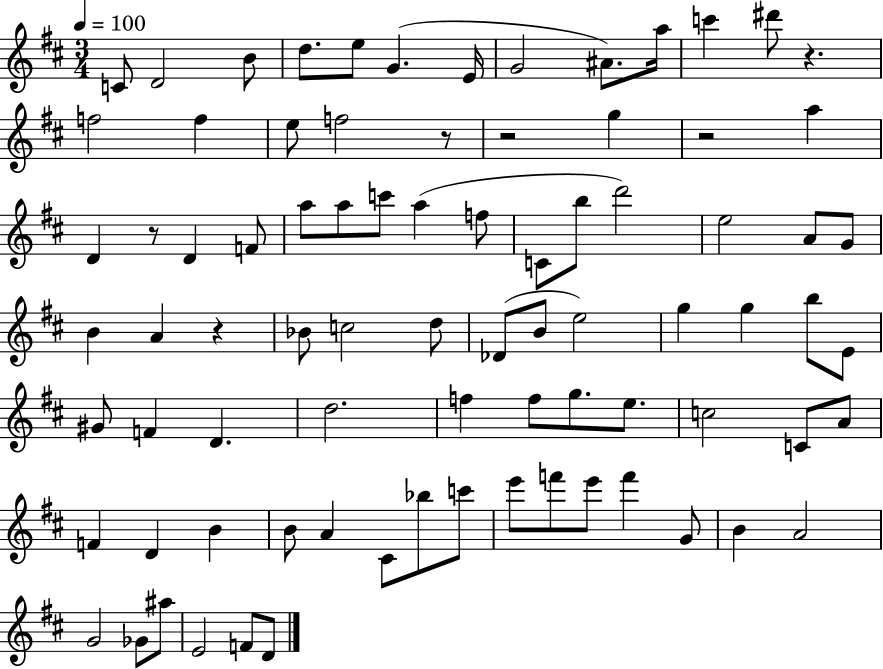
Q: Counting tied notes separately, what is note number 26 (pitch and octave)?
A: F5